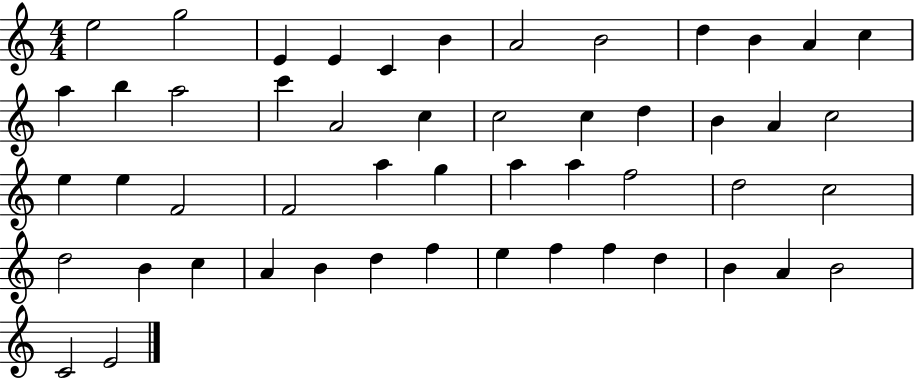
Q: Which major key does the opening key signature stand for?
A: C major